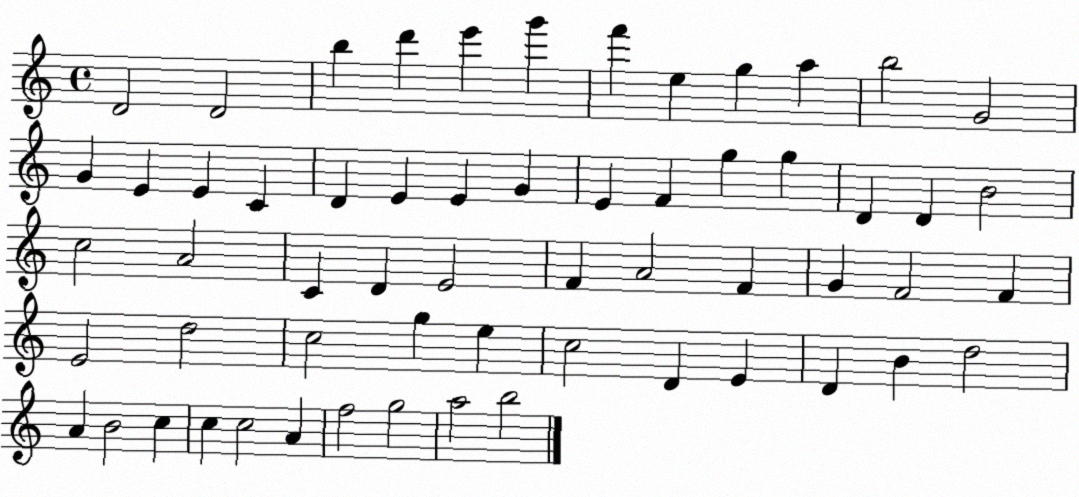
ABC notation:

X:1
T:
M:C
L:1/8
K:C
D4 D4 | b2 d'2 e'2 g'2 | f'2 e2 g2 a2 | b4 G4 |
G2 E2 E2 C2 | D2 E2 E2 G2 | E2 F2 g2 g2 | D2 D2 B4 |
c4 A4 | C2 D2 E4 | F2 A4 F2 | G2 F4 F2 |
E4 d4 | c4 g2 e2 | c4 D2 E2 | D2 B2 d4 |
A2 B4 c2 | c2 c4 A2 | f4 g4 | a4 b4 |]